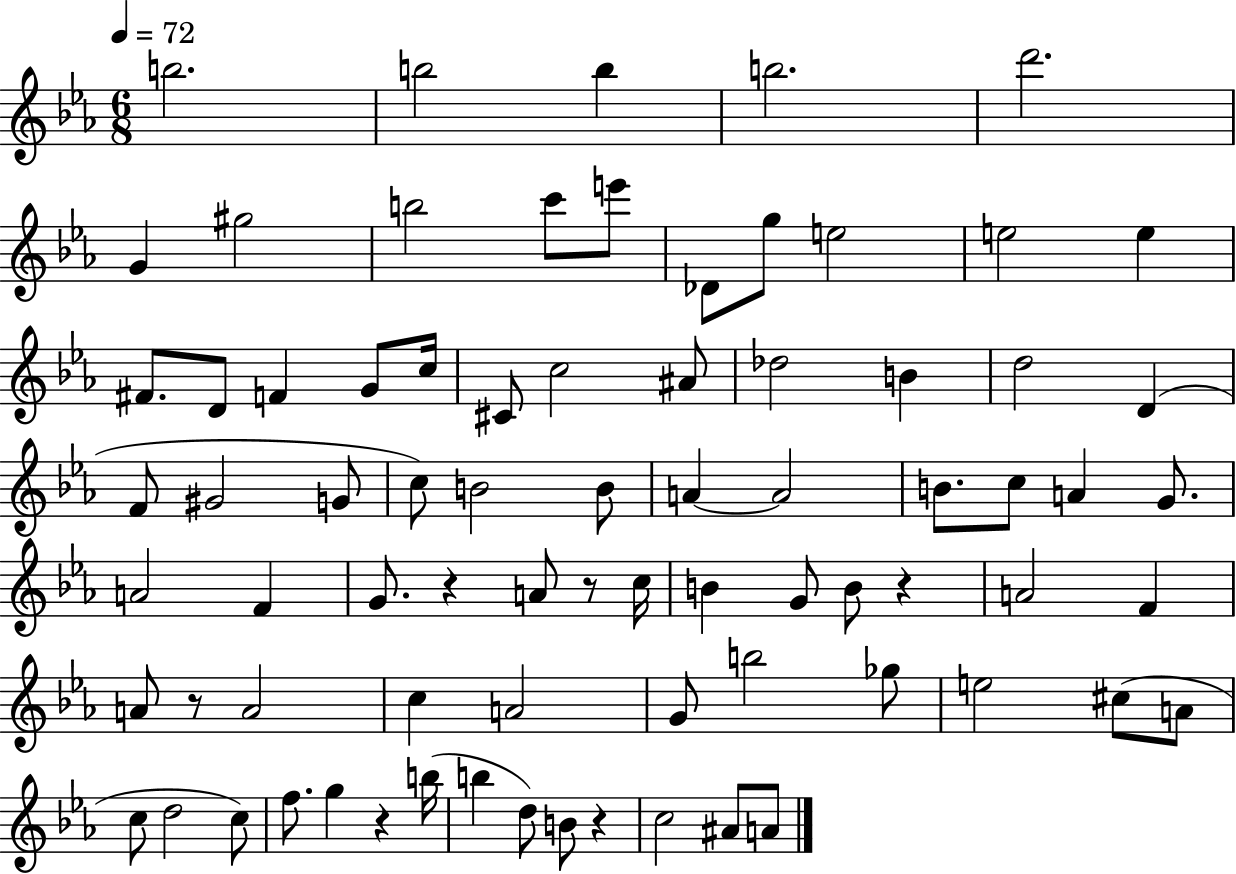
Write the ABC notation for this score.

X:1
T:
M:6/8
L:1/8
Q:1/4=72
K:Eb
=b6 | =b4 =b2 | =b6 | d'6 |
G2 ^g4 | =b4 c' =e' | _D g =e4 | =e4 =e2 |
^F3/2 D =F2 G c/2 | ^C =c4 ^A | _d4 =B2 | d4 (D2 |
F ^G4 =G | c) =B4 =B | =A2- =A4 | =B3/2 c =A2 G3/2 |
=A4 F2 | G3/2 z2 =A z c/2 | =B2 G =B z2 | =A4 F2 |
=A z =A4 | c2 =A4 | G =b4 _g | =e4 (^c =A |
c d4 c) | f3/2 g2 z2 (=b/2 | =b2 d) =B z2 | c4 ^A =A |]